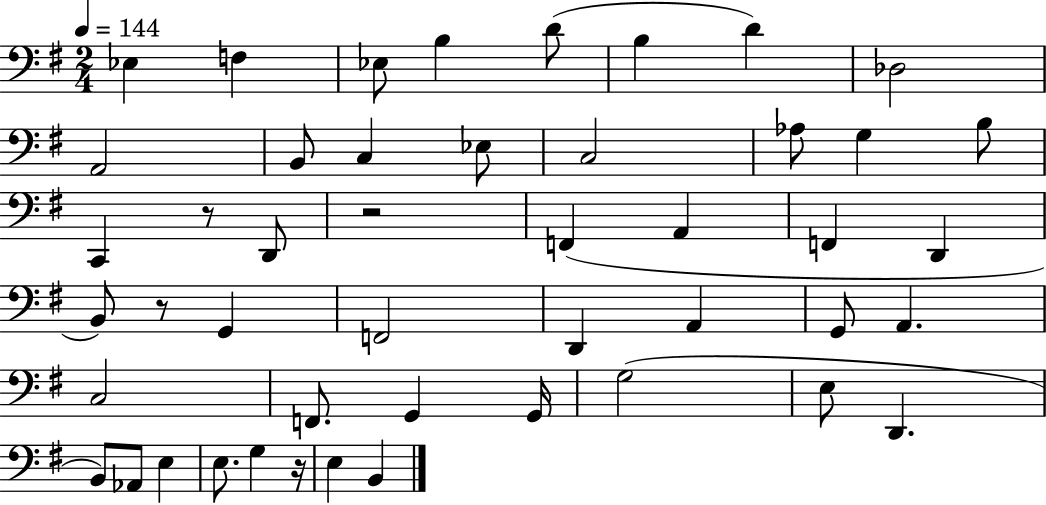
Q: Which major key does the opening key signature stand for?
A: G major